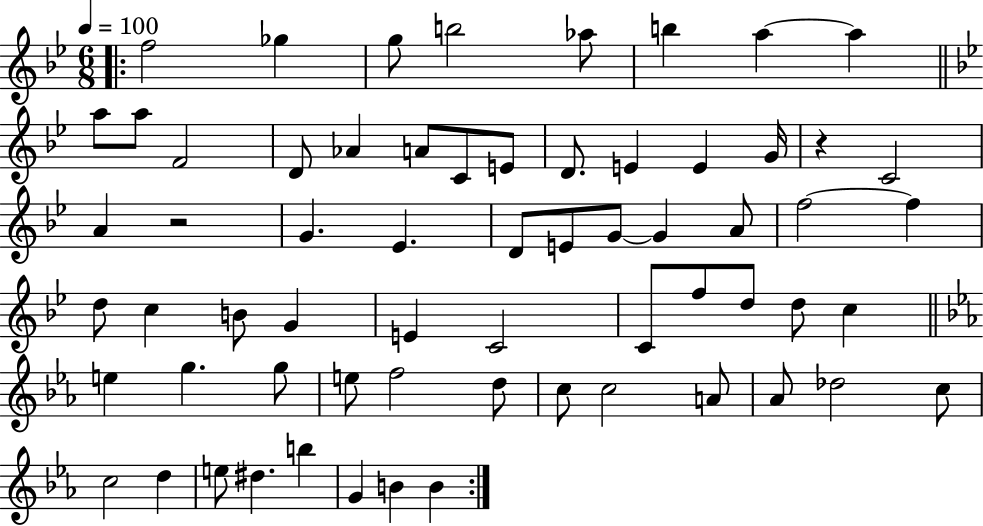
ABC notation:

X:1
T:
M:6/8
L:1/8
Q:1/4=100
K:Bb
|: f4 _g2 | g =b4 _a | =b2 a2- a2 ||
K:Gm
a a F4 | D _A2 =A C =E | D3/2 =E2 =E2 G/2 | z2 C4 |
A2 z4 | G3 E3 | D =E G- G2 A | f4- f2 |
d c2 =B G2 | =E2 C4 | C f d d c2 ||
K:Eb
=e2 g3 g | =e f4 d | c c4 =A | A _d4 c |
c4 d2 | =e ^d3 =b2 | G2 =B2 =B2 :|